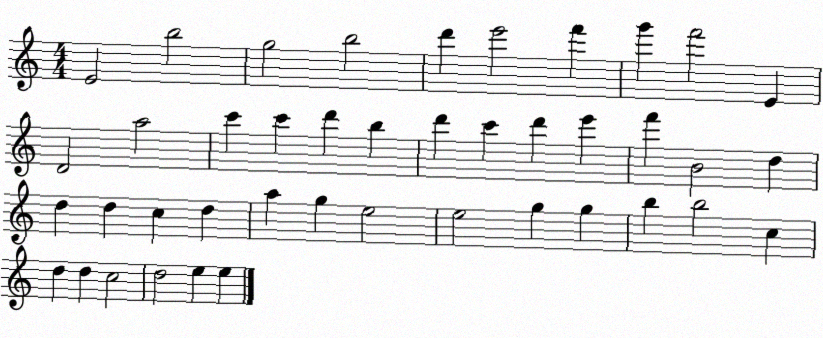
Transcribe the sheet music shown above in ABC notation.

X:1
T:
M:4/4
L:1/8
K:C
E4 b4 | g4 b4 | d'2 e'4 f'2 | g'2 f'4 E2 |
D4 a4 | c'2 c'2 d'2 b2 | d'2 c'2 d'2 e'2 | f'2 B4 d2 |
d2 d2 c2 d2 | a2 g2 e4 | e4 g2 g2 | b2 b4 c2 |
d2 d2 c4 | d4 e2 e2 |]